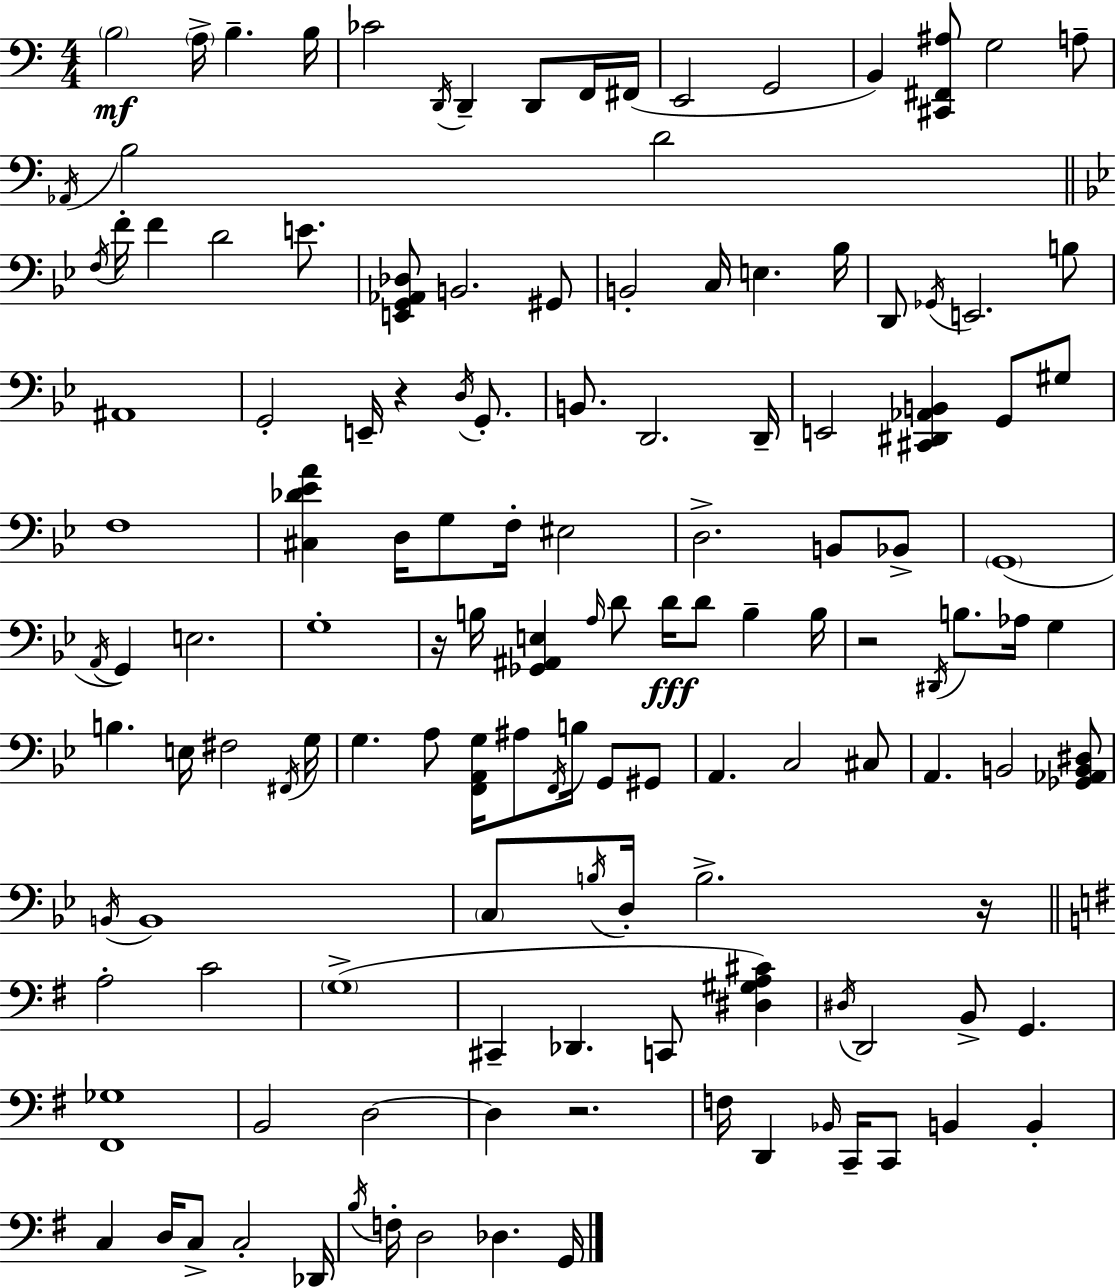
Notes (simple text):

B3/h A3/s B3/q. B3/s Cb4/h {D2/s} D2/q D2/e F2/s F#2/s E2/h G2/h B2/q [C#2,F#2,A#3]/e G3/h A3/e {Ab2/s} B3/h D4/h {F3/s} F4/s F4/q D4/h E4/e. [E2,G2,Ab2,Db3]/e B2/h. G#2/e B2/h C3/s E3/q. Bb3/s D2/e {Gb2/s} E2/h. B3/e A#2/w G2/h E2/s R/q {D3/s} G2/e. B2/e. D2/h. D2/s E2/h [C#2,D#2,Ab2,B2]/q G2/e G#3/e F3/w [C#3,Db4,Eb4,A4]/q D3/s G3/e F3/s E#3/h D3/h. B2/e Bb2/e G2/w {A2/s} G2/q E3/h. G3/w R/s B3/s [Gb2,A#2,E3]/q {A3/s} D4/e D4/s D4/e B3/q B3/s R/h {D#2/s} B3/e. Ab3/s G3/q B3/q. E3/s F#3/h {F#2/s} G3/s G3/q. A3/e [F2,A2,G3]/s A#3/e {F2/s} B3/s G2/e G#2/e A2/q. C3/h C#3/e A2/q. B2/h [Gb2,Ab2,B2,D#3]/e {B2/s} B2/w C3/e {B3/s} D3/s B3/h. R/s A3/h C4/h G3/w C#2/q Db2/q. C2/e [D#3,G#3,A3,C#4]/q {D#3/s} D2/h B2/e G2/q. [F#2,Gb3]/w B2/h D3/h D3/q R/h. F3/s D2/q {Bb2/s} C2/s C2/e B2/q B2/q C3/q D3/s C3/e C3/h Db2/s {B3/s} F3/s D3/h Db3/q. G2/s